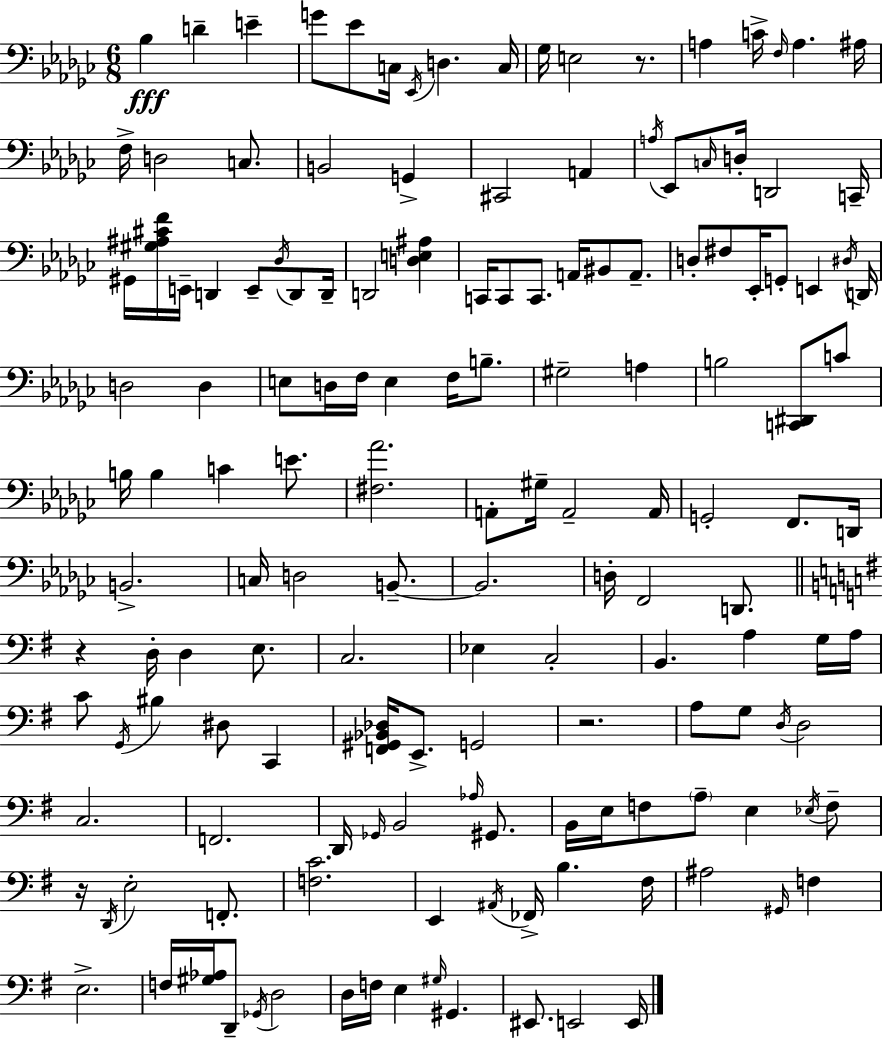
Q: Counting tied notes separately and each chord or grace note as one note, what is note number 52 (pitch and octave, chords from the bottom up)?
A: D2